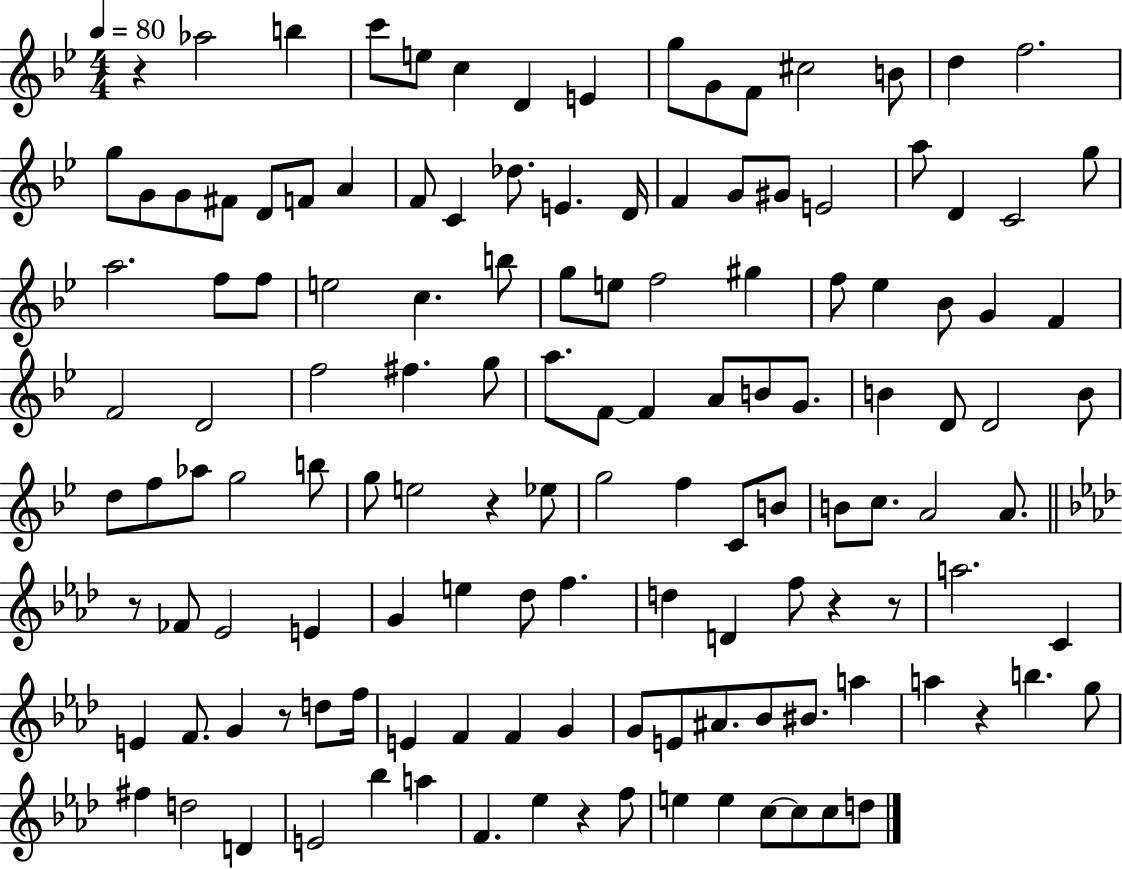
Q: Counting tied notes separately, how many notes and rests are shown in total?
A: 133